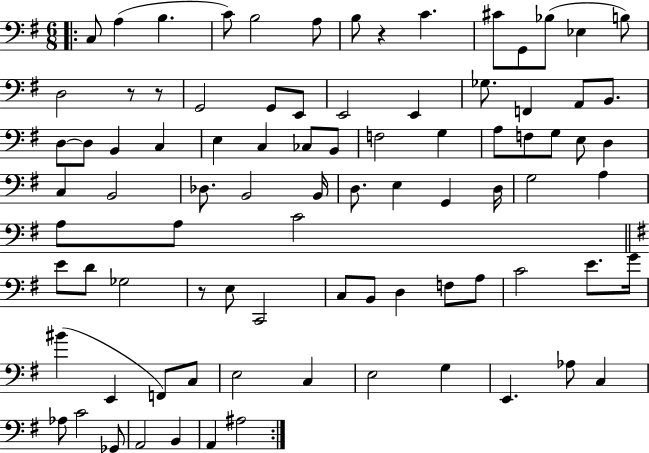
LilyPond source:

{
  \clef bass
  \numericTimeSignature
  \time 6/8
  \key g \major
  \repeat volta 2 { \bar ".|:" c8 a4( b4. | c'8) b2 a8 | b8 r4 c'4. | cis'8 g,8 bes8( ees4 b8) | \break d2 r8 r8 | g,2 g,8 e,8 | e,2 e,4 | ges8. f,4 a,8 b,8. | \break d8~ d8 b,4 c4 | e4 c4 ces8 b,8 | f2 g4 | a8 f8 g8 e8 d4 | \break c4 b,2 | des8. b,2 b,16 | d8. e4 g,4 d16 | g2 a4 | \break a8 a8 c'2 | \bar "||" \break \key e \minor e'8 d'8 ges2 | r8 e8 c,2 | c8 b,8 d4 f8 a8 | c'2 e'8. g'16 | \break bis'4( e,4 f,8) c8 | e2 c4 | e2 g4 | e,4. aes8 c4 | \break aes8 c'2 ges,8 | a,2 b,4 | a,4 ais2 | }
}